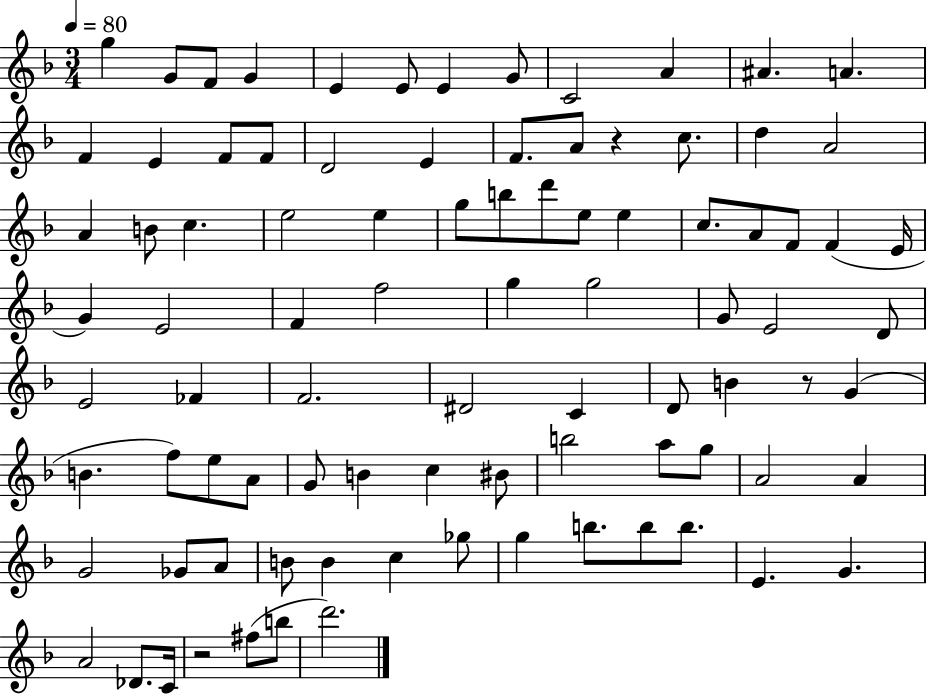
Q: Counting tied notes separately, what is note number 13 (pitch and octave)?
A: F4